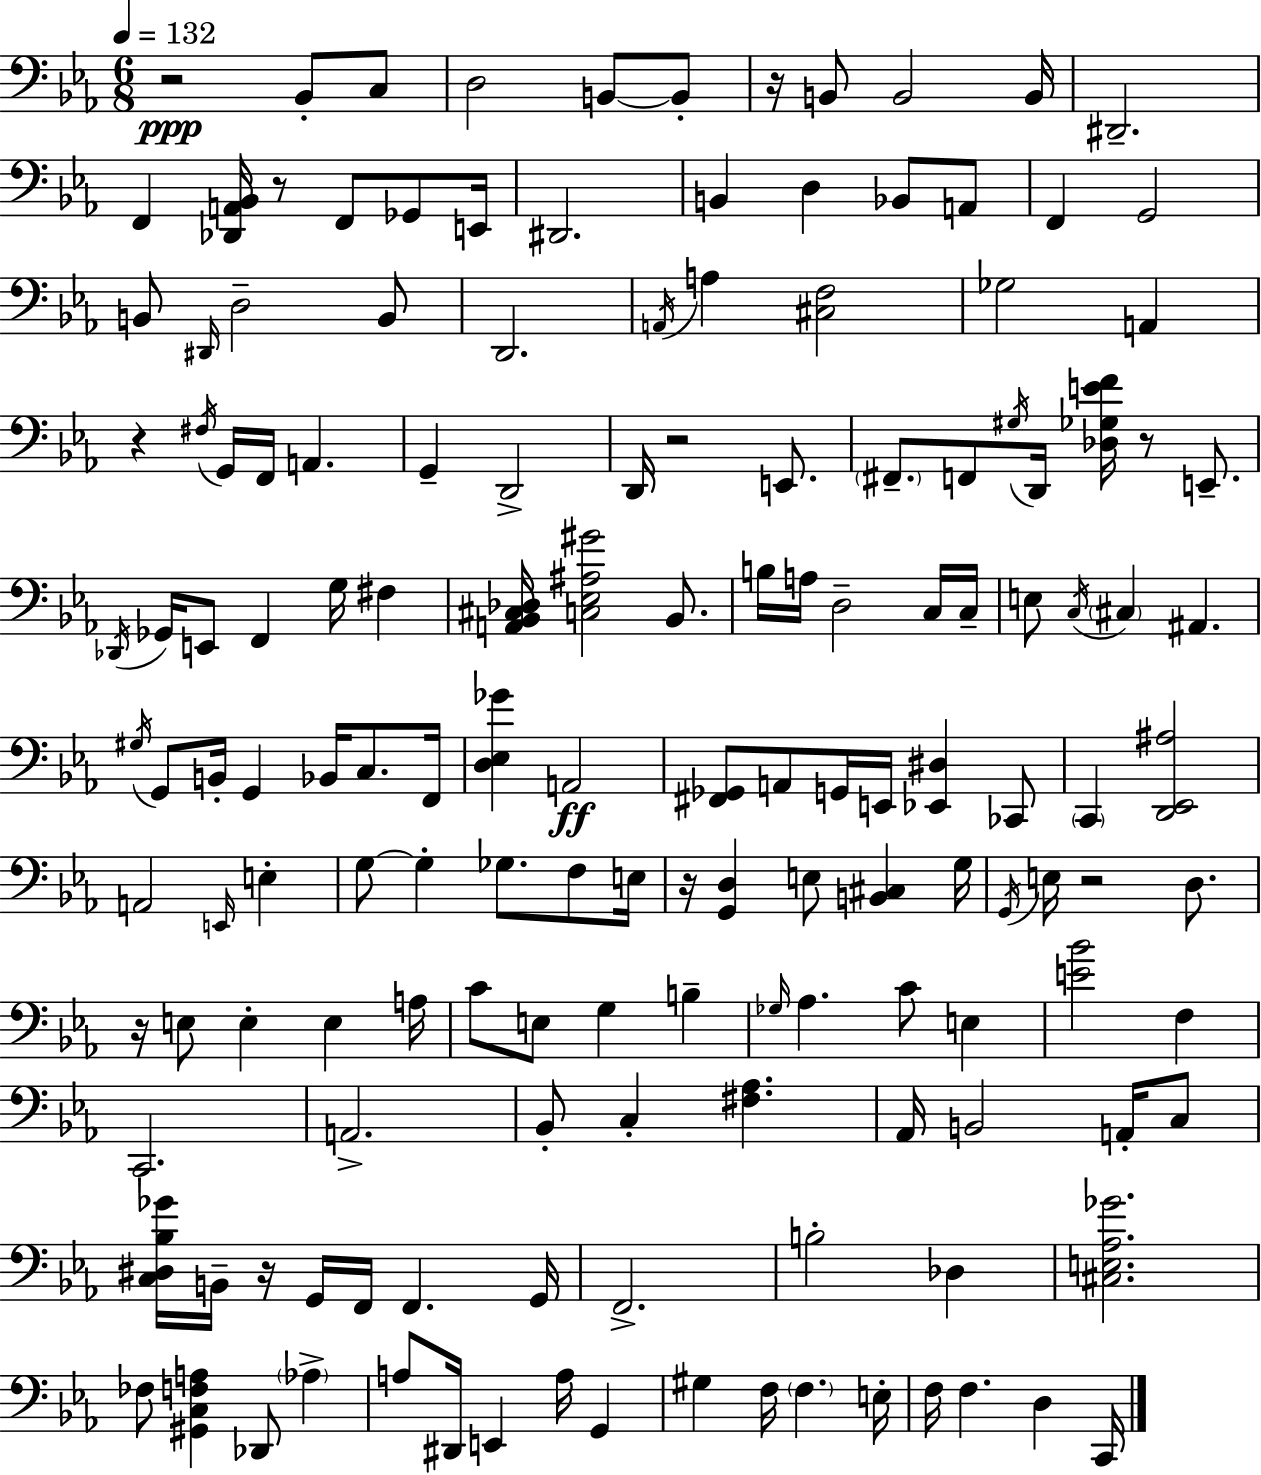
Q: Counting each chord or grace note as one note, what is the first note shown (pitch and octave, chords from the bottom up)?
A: Bb2